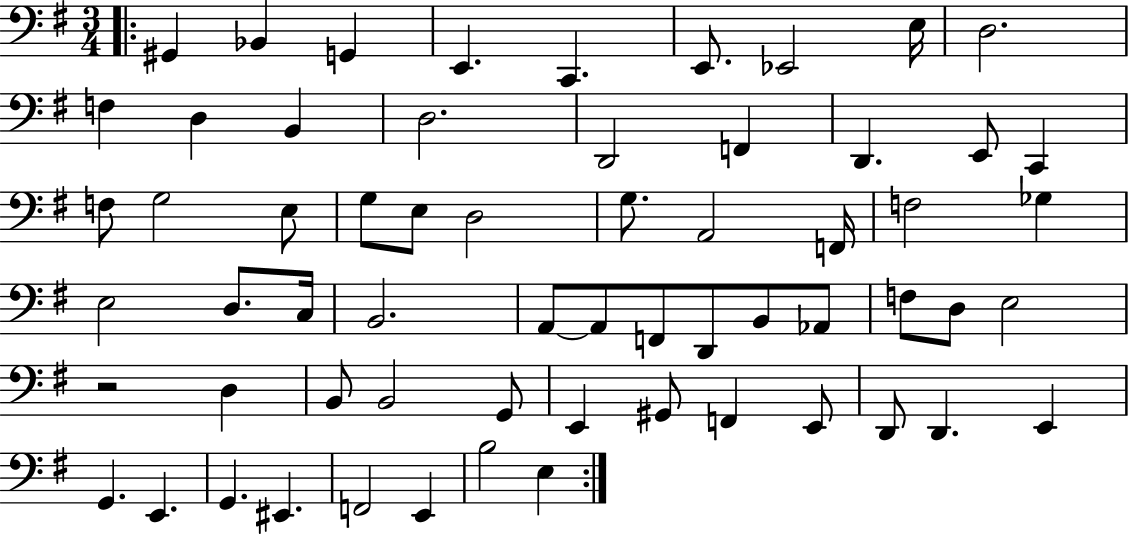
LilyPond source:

{
  \clef bass
  \numericTimeSignature
  \time 3/4
  \key g \major
  \repeat volta 2 { \bar ".|:" gis,4 bes,4 g,4 | e,4. c,4. | e,8. ees,2 e16 | d2. | \break f4 d4 b,4 | d2. | d,2 f,4 | d,4. e,8 c,4 | \break f8 g2 e8 | g8 e8 d2 | g8. a,2 f,16 | f2 ges4 | \break e2 d8. c16 | b,2. | a,8~ a,8 f,8 d,8 b,8 aes,8 | f8 d8 e2 | \break r2 d4 | b,8 b,2 g,8 | e,4 gis,8 f,4 e,8 | d,8 d,4. e,4 | \break g,4. e,4. | g,4. eis,4. | f,2 e,4 | b2 e4 | \break }
}